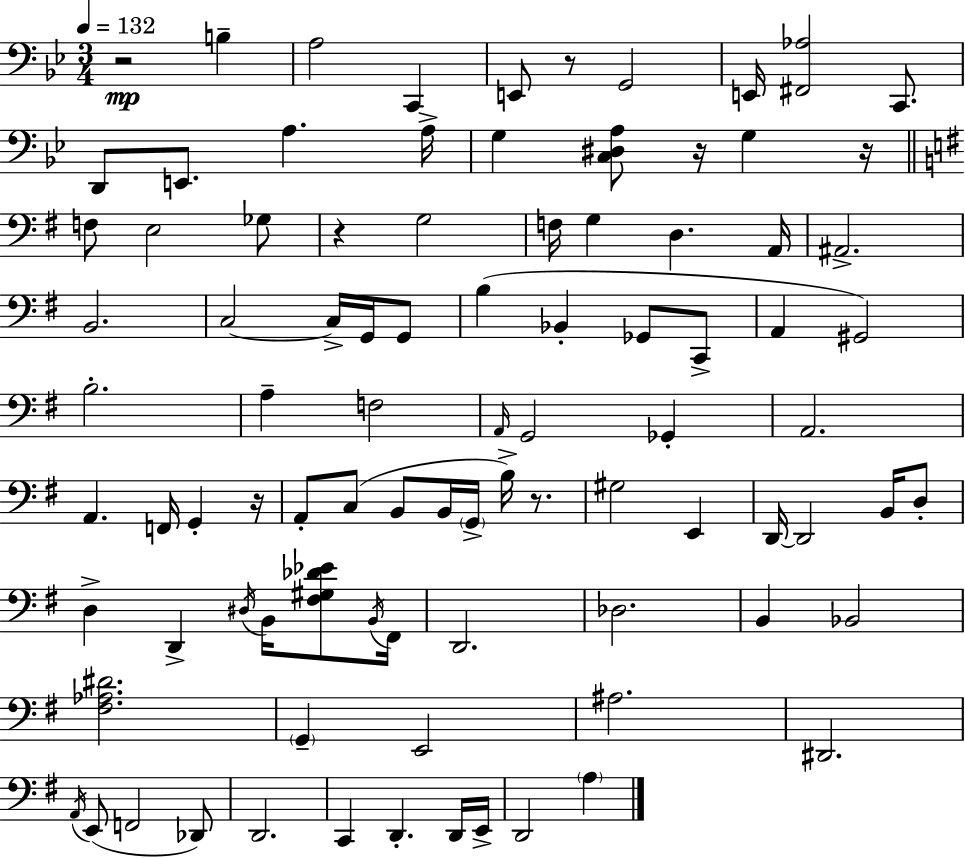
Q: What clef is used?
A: bass